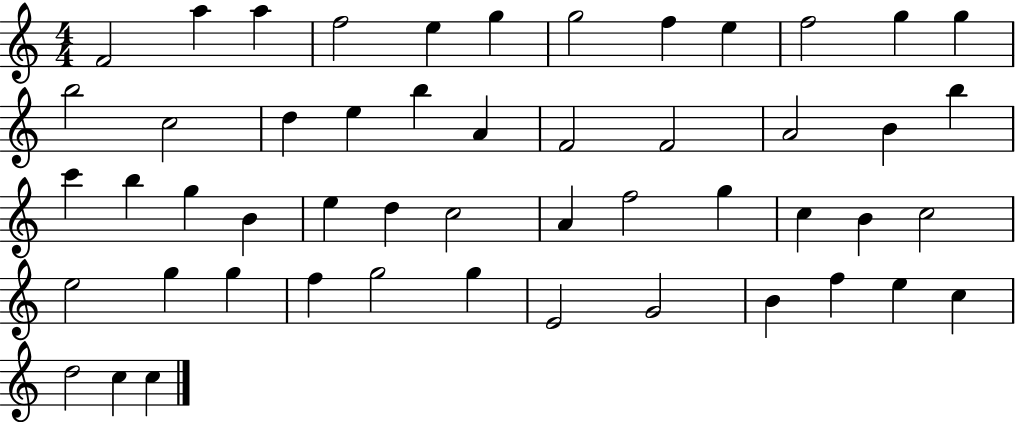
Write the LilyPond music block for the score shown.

{
  \clef treble
  \numericTimeSignature
  \time 4/4
  \key c \major
  f'2 a''4 a''4 | f''2 e''4 g''4 | g''2 f''4 e''4 | f''2 g''4 g''4 | \break b''2 c''2 | d''4 e''4 b''4 a'4 | f'2 f'2 | a'2 b'4 b''4 | \break c'''4 b''4 g''4 b'4 | e''4 d''4 c''2 | a'4 f''2 g''4 | c''4 b'4 c''2 | \break e''2 g''4 g''4 | f''4 g''2 g''4 | e'2 g'2 | b'4 f''4 e''4 c''4 | \break d''2 c''4 c''4 | \bar "|."
}